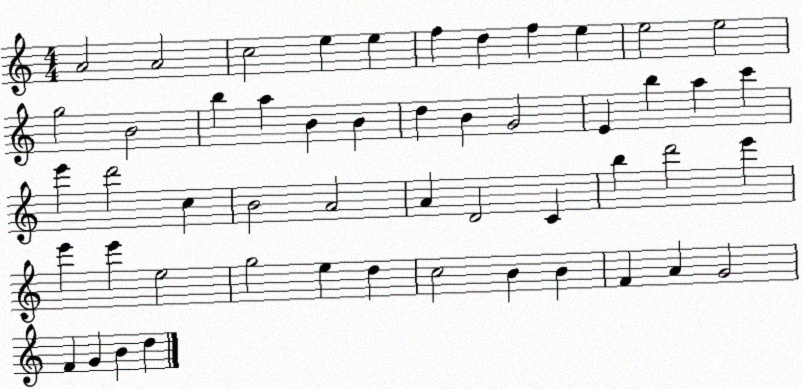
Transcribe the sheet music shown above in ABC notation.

X:1
T:
M:4/4
L:1/8
K:C
A4 A4 | c4 e2 e2 | f2 d2 f2 e2 | e4 e4 |
g4 B4 | b2 a2 B2 B2 | d2 B2 G4 | E2 b2 a2 c'2 |
e'2 d'4 c2 | B4 A4 | A2 D4 C2 | b2 d'4 e'2 |
e'2 e'2 e4 | g4 e2 d2 | c4 B2 B2 | F2 A2 G4 |
F2 G2 B2 d2 |]